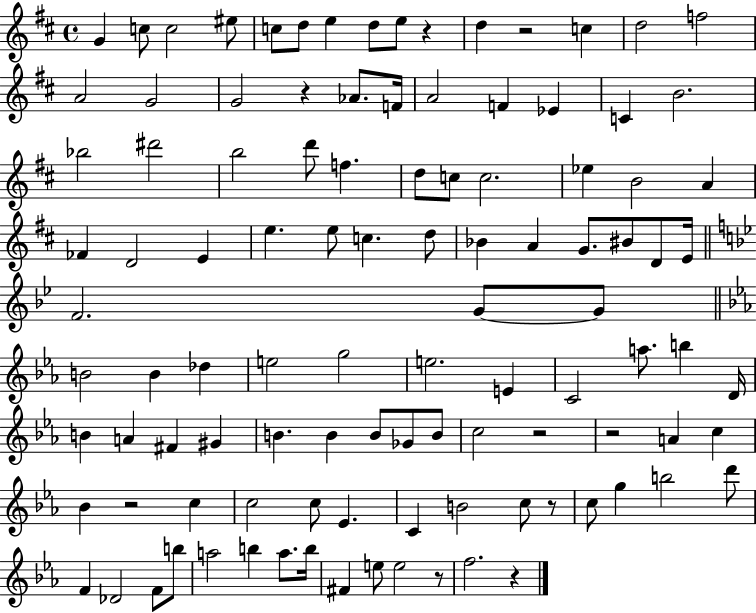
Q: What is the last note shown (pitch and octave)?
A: F5